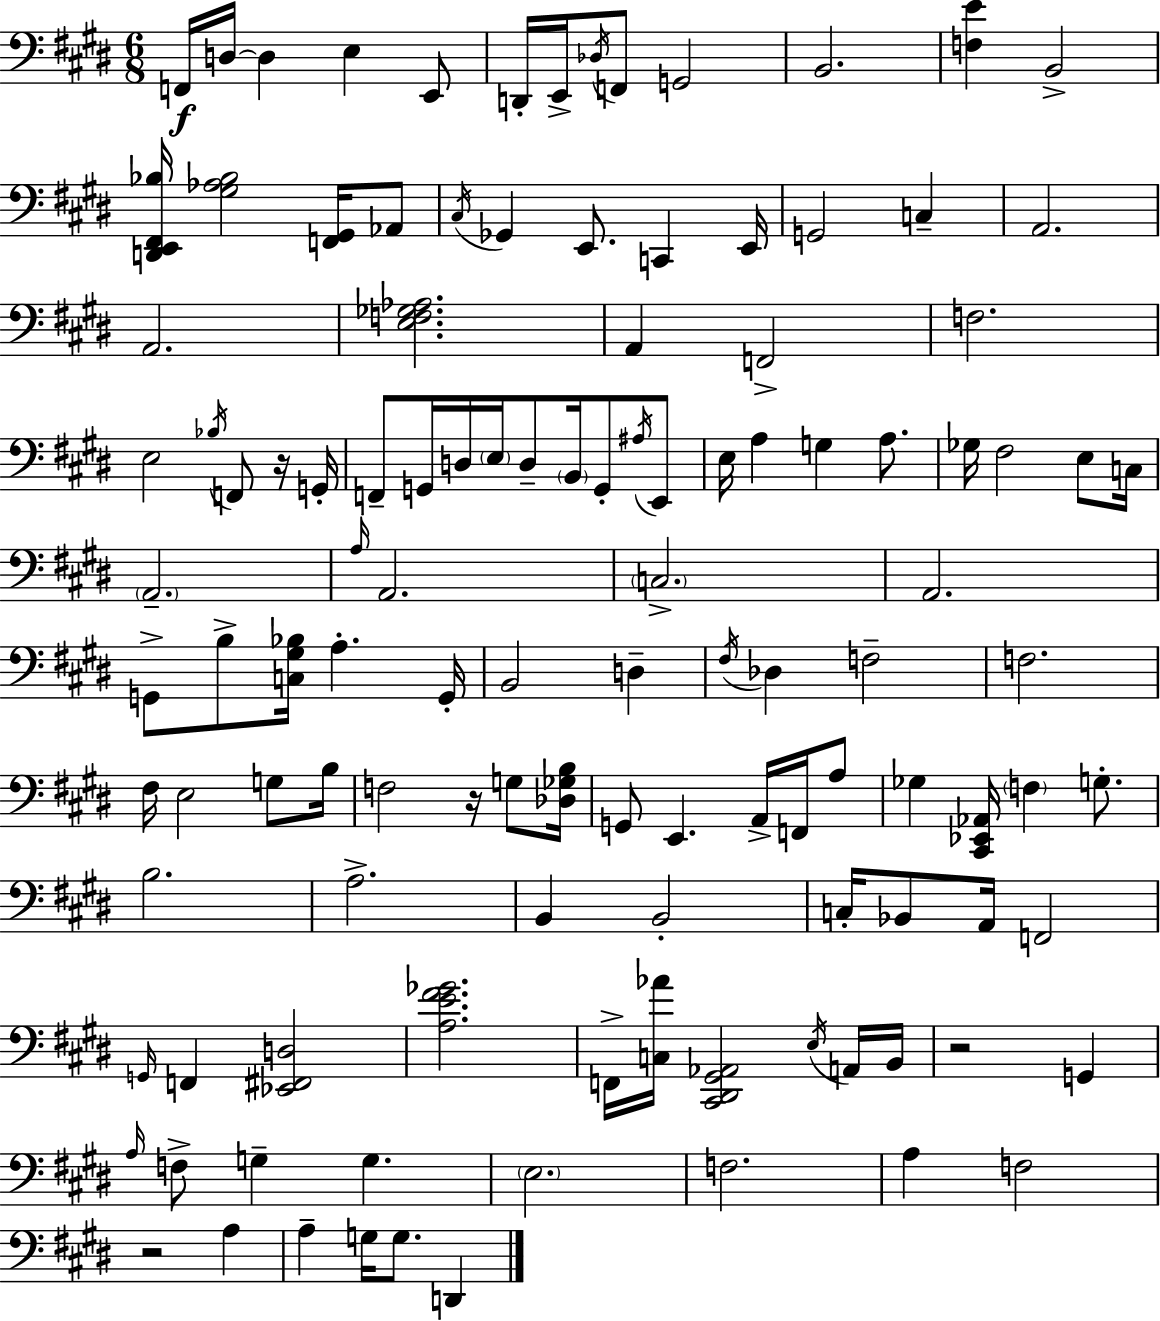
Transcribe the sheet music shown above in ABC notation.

X:1
T:
M:6/8
L:1/8
K:E clef=bass
!f!=F,,/2 =D,/2- =D,2 E,2 E,, | .=D,,/2 !accent!E,,/2 {/_D,/2} =F,, =G,,4 | B,,6 | [=F,E]2 !accent!B,,4 |
[=D,,E,,F,,_B,]/2 [G,_A,_B,]4 [=F,,G,,]/2 _A,, | {/C,/2} _G,,2 E,,3/2 =C,,2 E,,/2 | =G,,4 !tenuto!=C,2 | A,,6 |
A,,6 | [E,=F,_G,_A,]6 | A,,2 !accent!=F,,4 | =F,6 |
E,4 {/_B,/2} =F,, z/2 .=G,,/2 | !tenuto!=F,, =G,,/2 =D,/2 E,/2 !tenuto!=D, B,,/2 .=G,, {/^A,/2} E,, | E,/2 A,2 =G,2 A,3/2 | _G,/2 F,4 E, =C,/2 |
!tenuto!A,,6 | {A,/2} A,,6 | !accent!=C,6 | A,,6 |
!accent!=G,, !accent!B, [=C,^G,_B,]/2 .A,3 .=G,,/2 | B,,4 !tenuto!=D,2 | {/F,/2} _D,2 !tenuto!=F,4 | =F,6 |
F,/2 E,4 =G, B,/2 | =F,4 z/2 =G, [_D,_G,B,]/2 | =G,, E,,3 !accent!A,,/2 =F,,/2 A, | _G,2 [C,,_E,,_A,,]/2 =F,2 .=G,3/2 |
B,6 | !accent!A,6 | B,,2 .B,,4 | .=C,/2 _B,, A,,/2 =F,,4 |
{=G,,/2} =F,,2 [_E,,^F,,=D,]4 | [A,EF_G]6 | !accent!=F,,/2 [=C,_A]/2 [^C,,D,,G,,_A,,]4 {/E,/2} =A,,/2 B,,/2 | z4 =G,,2 |
{A,/2} !accent!=F, !tenuto!=G,2 =G,3 | E,6 | =F,6 | A,2 =F,4 |
z4 A,2 | !tenuto!A,2 =G,/2 =G,3/2 =D,,2 |]